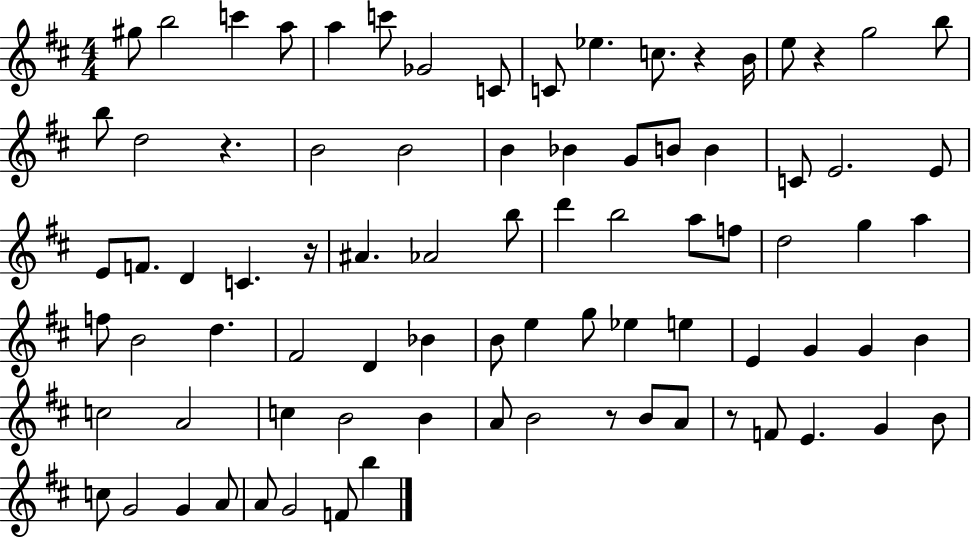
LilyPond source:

{
  \clef treble
  \numericTimeSignature
  \time 4/4
  \key d \major
  gis''8 b''2 c'''4 a''8 | a''4 c'''8 ges'2 c'8 | c'8 ees''4. c''8. r4 b'16 | e''8 r4 g''2 b''8 | \break b''8 d''2 r4. | b'2 b'2 | b'4 bes'4 g'8 b'8 b'4 | c'8 e'2. e'8 | \break e'8 f'8. d'4 c'4. r16 | ais'4. aes'2 b''8 | d'''4 b''2 a''8 f''8 | d''2 g''4 a''4 | \break f''8 b'2 d''4. | fis'2 d'4 bes'4 | b'8 e''4 g''8 ees''4 e''4 | e'4 g'4 g'4 b'4 | \break c''2 a'2 | c''4 b'2 b'4 | a'8 b'2 r8 b'8 a'8 | r8 f'8 e'4. g'4 b'8 | \break c''8 g'2 g'4 a'8 | a'8 g'2 f'8 b''4 | \bar "|."
}